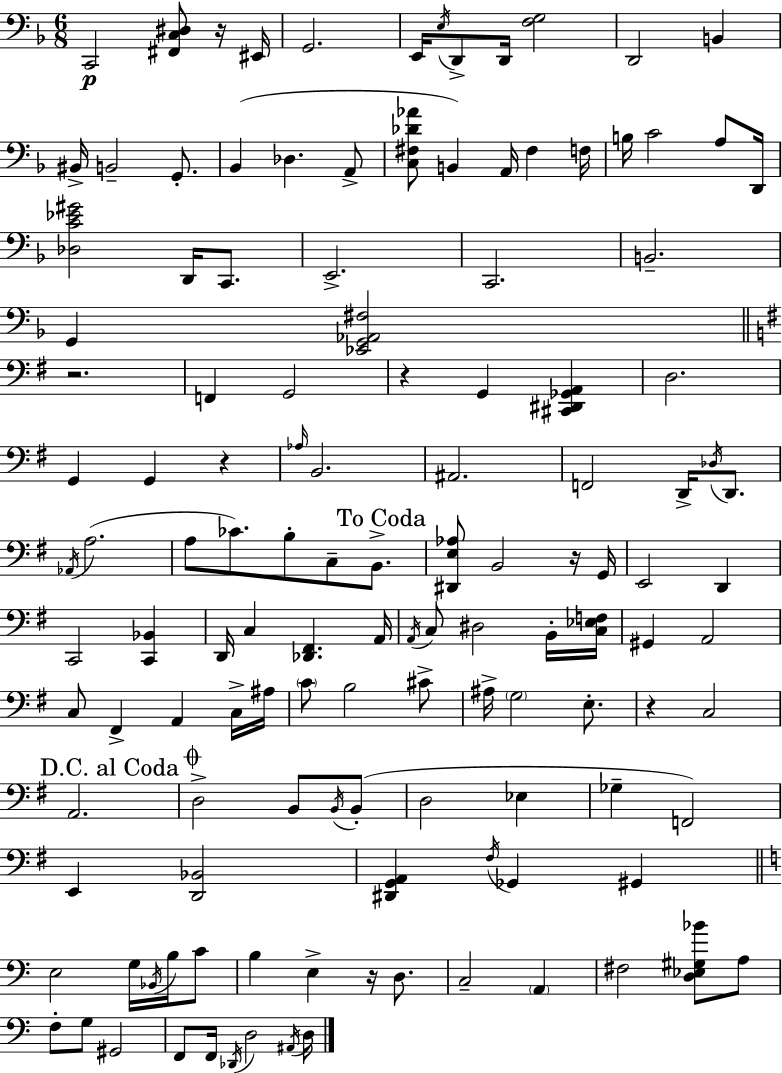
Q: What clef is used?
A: bass